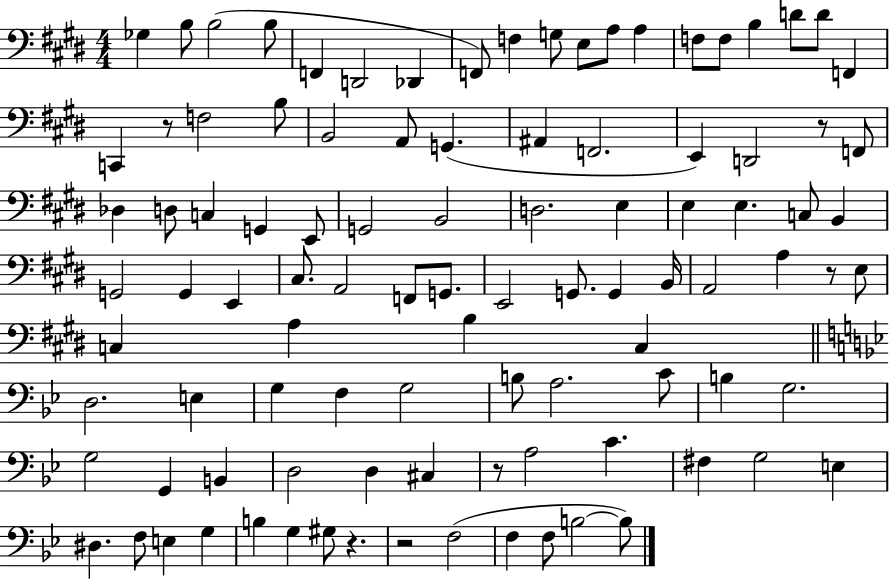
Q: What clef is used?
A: bass